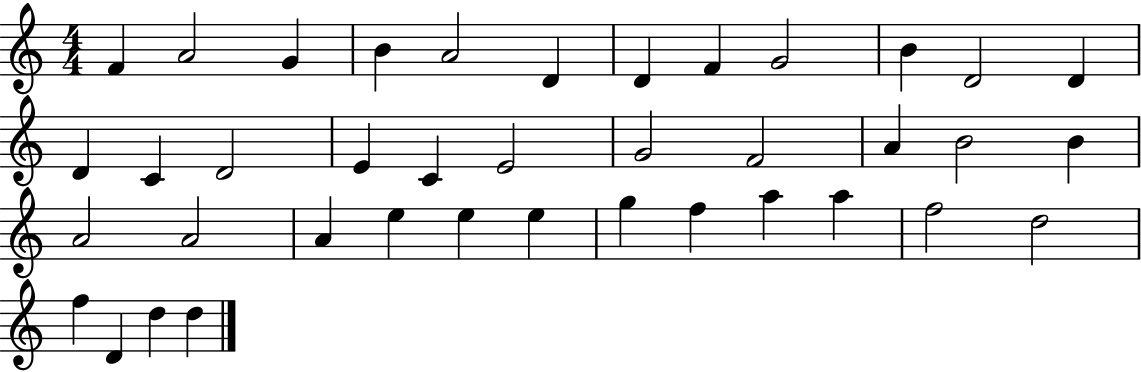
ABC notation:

X:1
T:
M:4/4
L:1/8
K:C
F2 A4 G2 | B2 A4 D2 | D2 F2 G4 | B2 D4 D2 |
D2 C2 D4 | E2 C2 E4 | G4 F4 | A2 B4 B2 |
A4 A4 | A2 e2 e2 e2 | g2 f2 a2 a2 | f4 d4 |
f2 D2 d2 d2 |]